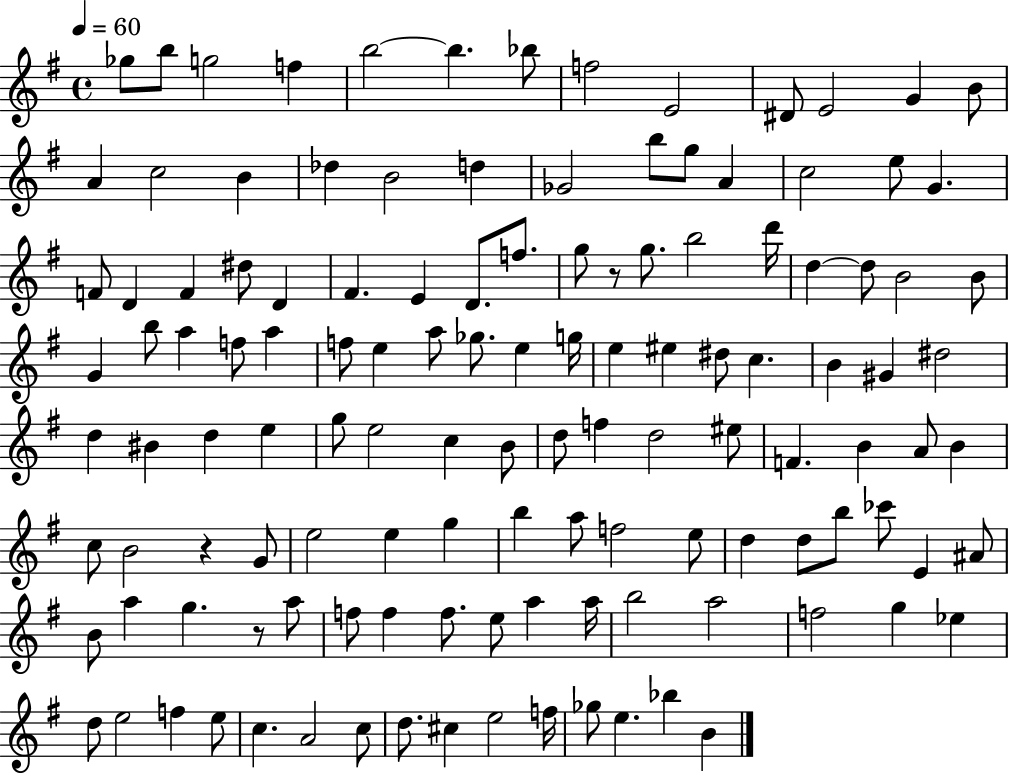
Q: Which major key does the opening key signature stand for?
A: G major